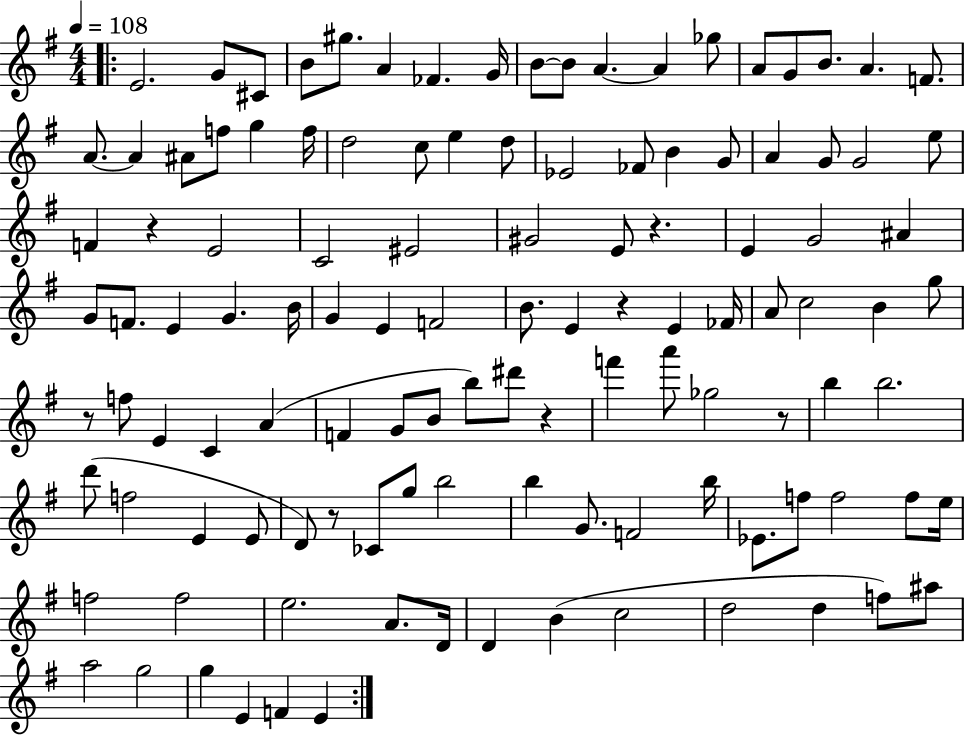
{
  \clef treble
  \numericTimeSignature
  \time 4/4
  \key g \major
  \tempo 4 = 108
  \repeat volta 2 { \bar ".|:" e'2. g'8 cis'8 | b'8 gis''8. a'4 fes'4. g'16 | b'8~ b'8 a'4.~ a'4 ges''8 | a'8 g'8 b'8. a'4. f'8. | \break a'8.~ a'4 ais'8 f''8 g''4 f''16 | d''2 c''8 e''4 d''8 | ees'2 fes'8 b'4 g'8 | a'4 g'8 g'2 e''8 | \break f'4 r4 e'2 | c'2 eis'2 | gis'2 e'8 r4. | e'4 g'2 ais'4 | \break g'8 f'8. e'4 g'4. b'16 | g'4 e'4 f'2 | b'8. e'4 r4 e'4 fes'16 | a'8 c''2 b'4 g''8 | \break r8 f''8 e'4 c'4 a'4( | f'4 g'8 b'8 b''8) dis'''8 r4 | f'''4 a'''8 ges''2 r8 | b''4 b''2. | \break d'''8( f''2 e'4 e'8 | d'8) r8 ces'8 g''8 b''2 | b''4 g'8. f'2 b''16 | ees'8. f''8 f''2 f''8 e''16 | \break f''2 f''2 | e''2. a'8. d'16 | d'4 b'4( c''2 | d''2 d''4 f''8) ais''8 | \break a''2 g''2 | g''4 e'4 f'4 e'4 | }
}